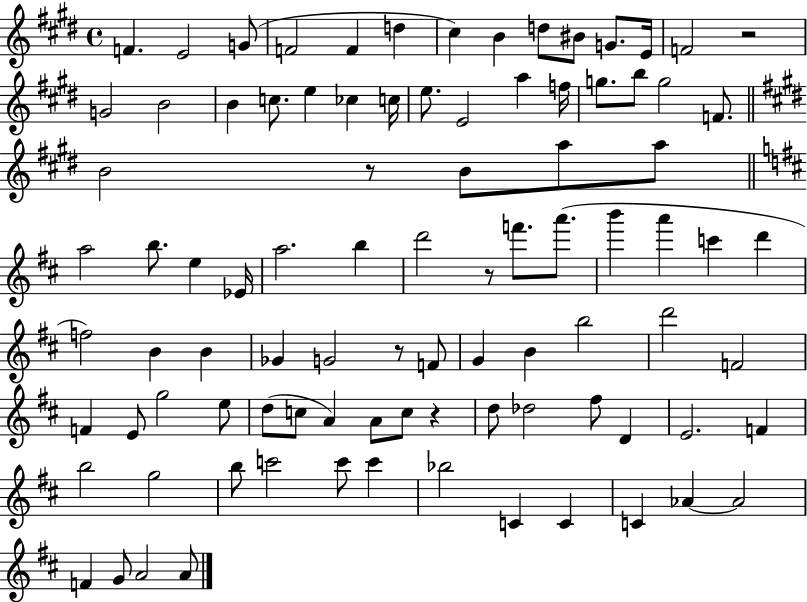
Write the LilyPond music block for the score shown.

{
  \clef treble
  \time 4/4
  \defaultTimeSignature
  \key e \major
  f'4. e'2 g'8( | f'2 f'4 d''4 | cis''4) b'4 d''8 bis'8 g'8. e'16 | f'2 r2 | \break g'2 b'2 | b'4 c''8. e''4 ces''4 c''16 | e''8. e'2 a''4 f''16 | g''8. b''8 g''2 f'8. | \break \bar "||" \break \key e \major b'2 r8 b'8 a''8 a''8 | \bar "||" \break \key d \major a''2 b''8. e''4 ees'16 | a''2. b''4 | d'''2 r8 f'''8. a'''8.( | b'''4 a'''4 c'''4 d'''4 | \break f''2) b'4 b'4 | ges'4 g'2 r8 f'8 | g'4 b'4 b''2 | d'''2 f'2 | \break f'4 e'8 g''2 e''8 | d''8( c''8 a'4) a'8 c''8 r4 | d''8 des''2 fis''8 d'4 | e'2. f'4 | \break b''2 g''2 | b''8 c'''2 c'''8 c'''4 | bes''2 c'4 c'4 | c'4 aes'4~ aes'2 | \break f'4 g'8 a'2 a'8 | \bar "|."
}